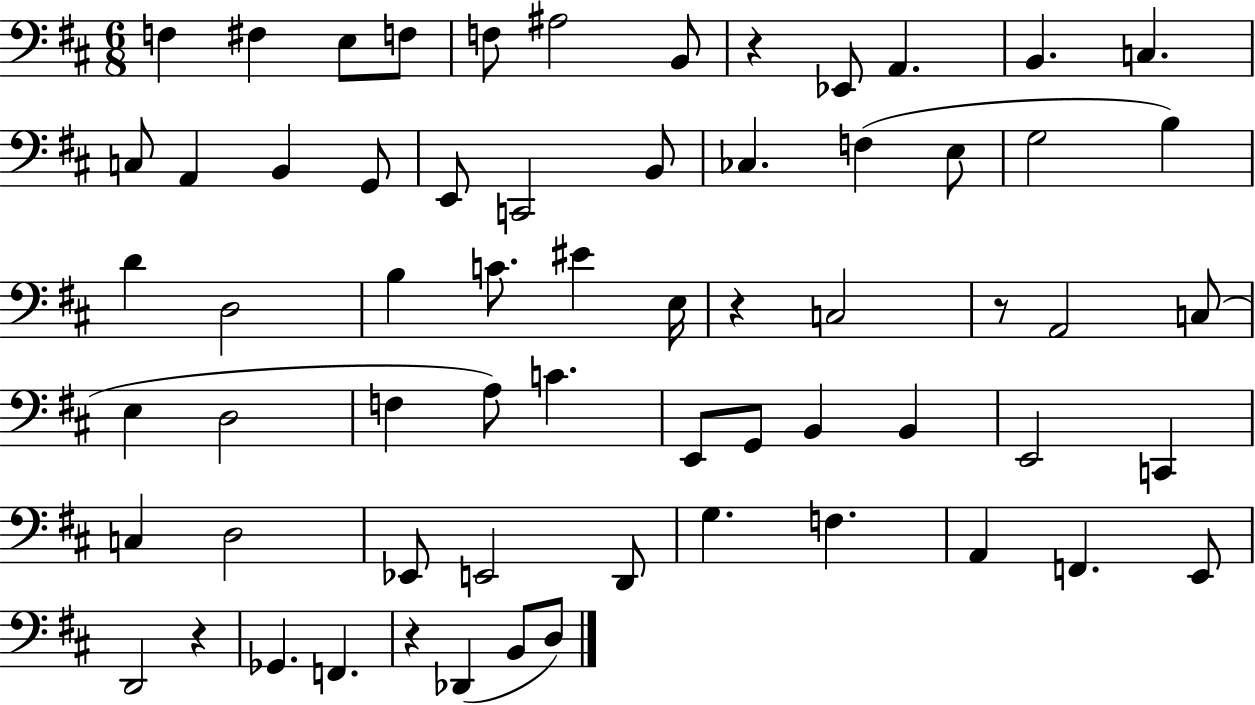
{
  \clef bass
  \numericTimeSignature
  \time 6/8
  \key d \major
  f4 fis4 e8 f8 | f8 ais2 b,8 | r4 ees,8 a,4. | b,4. c4. | \break c8 a,4 b,4 g,8 | e,8 c,2 b,8 | ces4. f4( e8 | g2 b4) | \break d'4 d2 | b4 c'8. eis'4 e16 | r4 c2 | r8 a,2 c8( | \break e4 d2 | f4 a8) c'4. | e,8 g,8 b,4 b,4 | e,2 c,4 | \break c4 d2 | ees,8 e,2 d,8 | g4. f4. | a,4 f,4. e,8 | \break d,2 r4 | ges,4. f,4. | r4 des,4( b,8 d8) | \bar "|."
}